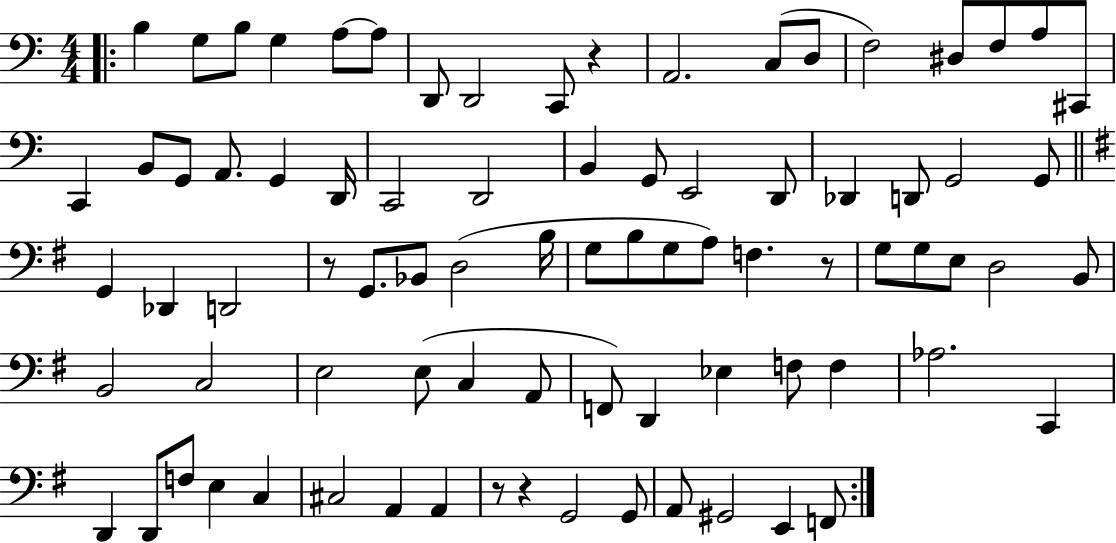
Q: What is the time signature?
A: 4/4